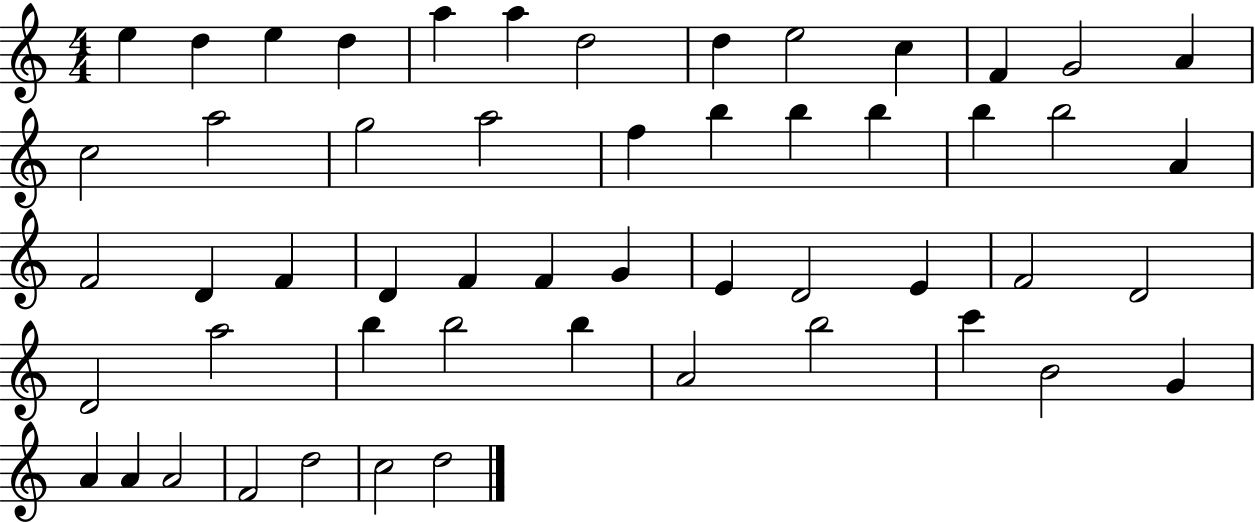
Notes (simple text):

E5/q D5/q E5/q D5/q A5/q A5/q D5/h D5/q E5/h C5/q F4/q G4/h A4/q C5/h A5/h G5/h A5/h F5/q B5/q B5/q B5/q B5/q B5/h A4/q F4/h D4/q F4/q D4/q F4/q F4/q G4/q E4/q D4/h E4/q F4/h D4/h D4/h A5/h B5/q B5/h B5/q A4/h B5/h C6/q B4/h G4/q A4/q A4/q A4/h F4/h D5/h C5/h D5/h